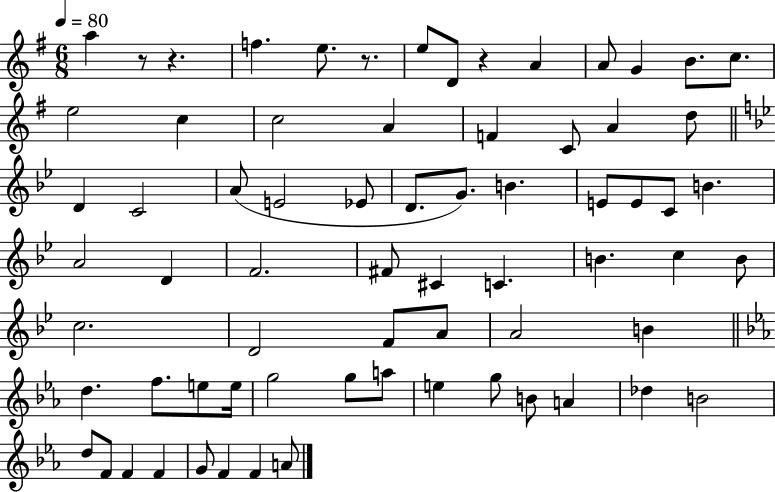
{
  \clef treble
  \numericTimeSignature
  \time 6/8
  \key g \major
  \tempo 4 = 80
  a''4 r8 r4. | f''4. e''8. r8. | e''8 d'8 r4 a'4 | a'8 g'4 b'8. c''8. | \break e''2 c''4 | c''2 a'4 | f'4 c'8 a'4 d''8 | \bar "||" \break \key g \minor d'4 c'2 | a'8( e'2 ees'8 | d'8. g'8.) b'4. | e'8 e'8 c'8 b'4. | \break a'2 d'4 | f'2. | fis'8 cis'4 c'4. | b'4. c''4 b'8 | \break c''2. | d'2 f'8 a'8 | a'2 b'4 | \bar "||" \break \key ees \major d''4. f''8. e''8 e''16 | g''2 g''8 a''8 | e''4 g''8 b'8 a'4 | des''4 b'2 | \break d''8 f'8 f'4 f'4 | g'8 f'4 f'4 a'8 | \bar "|."
}